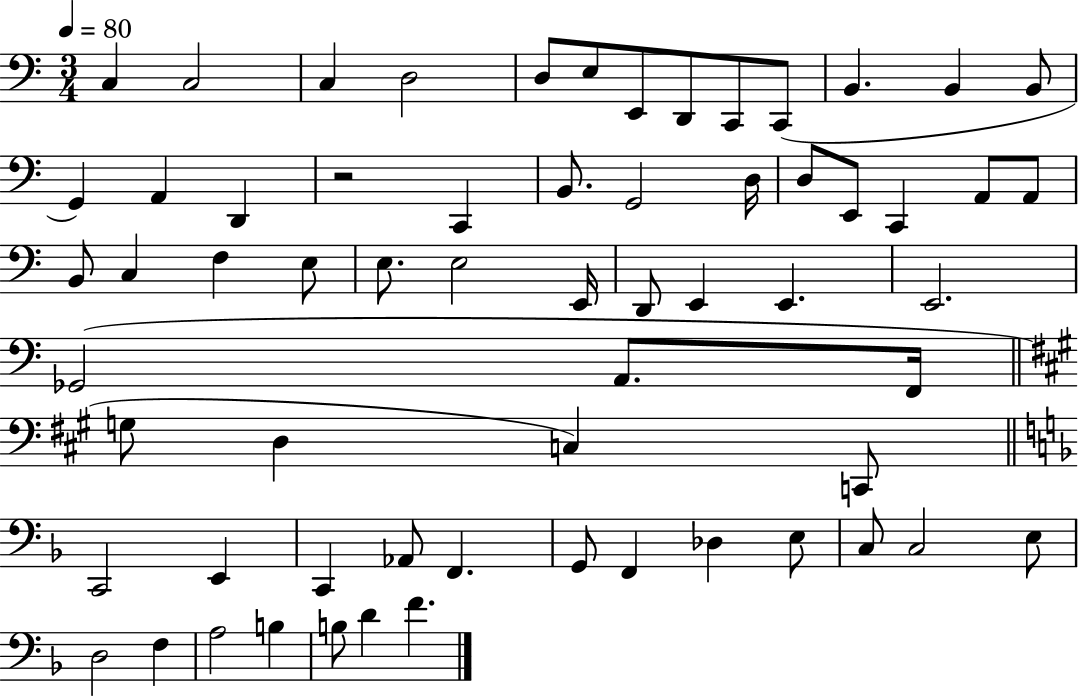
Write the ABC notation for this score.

X:1
T:
M:3/4
L:1/8
Q:1/4=80
K:C clef=bass
C,2 C,4 | C,2 D,4 | D, E, E,, D,, C,, (C,, | B,,3 B,,2 B,, |
G,,2) A,,2 D,,2 | z4 C,,2 | B,,3/2 G,,4 D,/2 | D, E,, C,,2 A,, A,, |
B,, C,2 F,2 E, | E,3/2 E,4 E,,/2 | D,, E,,2 E,,3 | E,,6 |
(_G,,4 A,,3/2 F,,/2 ||
K:A clef=bass
=G, D,2 =C,2) =C,, ||
K:Dm clef=bass
C,,4 E,,2 | C,,2 _A,, F,,3 | G,, F,,2 _D,2 E, | C, C,4 E, |
D,4 F,2 | A,4 =B,2 | =B, D2 F3 |]